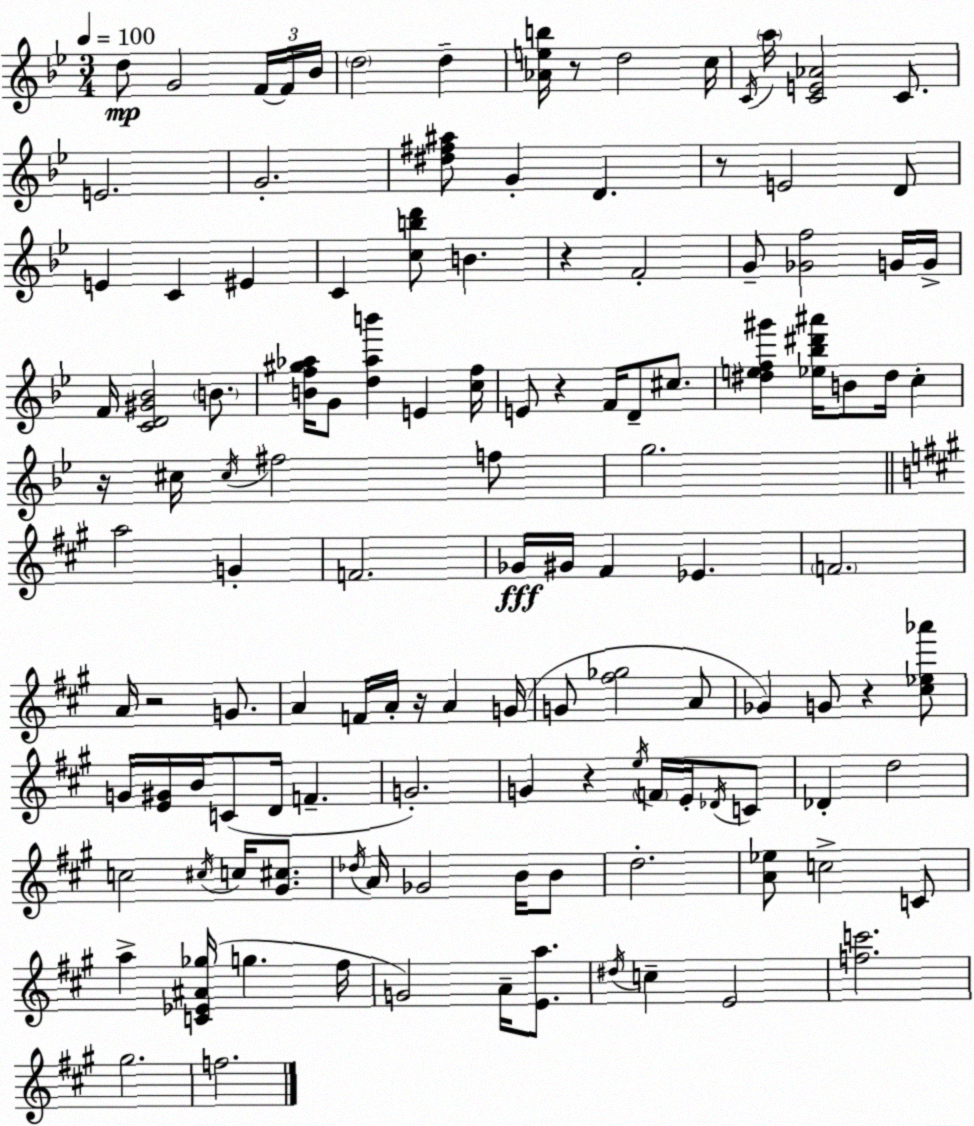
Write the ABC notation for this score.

X:1
T:
M:3/4
L:1/8
Q:1/4=100
K:Bb
!mp!d G4 (3F/2- F/2 B/2 | d4 !tenuto!d2 | [_A=e=b]/2 z d4 c/2 | {/C/2} a/2 [C=E_A]4 C3/2 |
=E6 | .G6 | [^d^f^a] .G2 =D3 | z =E4 D |
=E2 C2 ^E2 | C2 [c=bd'] =B3 | z2 .F4 | !tenuto!G [_Gf]4 =G/2 !accent!=G/2 |
F/2 [CD^GB]4 =B3/2 | [=Bf^g_a]/2 =G [d_a=b']2 =E2 [cf]/2 | =E z2 F/2 !tenuto!D ^c3/2 | [^d=ef^g']2 [_eb^d'^a']/2 =B ^d/2 .c2 |
z/2 ^c/2 {/^c/2} ^f4 =f | g6 ||
K:A
a4 .=G2 | =F6 | !fff!_G/2 ^G/2 F2 _E3 | =F6 |
A/2 z4 =G3/2 | A2 =F/2 .A/2 z/2 A2 (=G/2 | =G [f_g]4 A | _G2) =G z2 [c_e_a'] |
=G/2 [E^G]/2 B/2 (=C D/2 !tenuto!=F3 | .=G6) | =G2 z2 {/e/2} =F/2 .E/2 {/_D/2} =C | ._D2 =d4 |
=c4 {/^c/2} =c/2 [G^c]3/2 | {/_d/2} A/2 _G4 B/2 B | .d6 | [A_e] !accent!=c4 =C |
!accent!a2 ([=C_E^A_g]/2 =g3 f/2 | =G4) !tenuto!A/2 [Ea]3/2 | {/^d/2} !tenuto!=c2 E4 | [=f=c']6 |
g6 | =f6 |]